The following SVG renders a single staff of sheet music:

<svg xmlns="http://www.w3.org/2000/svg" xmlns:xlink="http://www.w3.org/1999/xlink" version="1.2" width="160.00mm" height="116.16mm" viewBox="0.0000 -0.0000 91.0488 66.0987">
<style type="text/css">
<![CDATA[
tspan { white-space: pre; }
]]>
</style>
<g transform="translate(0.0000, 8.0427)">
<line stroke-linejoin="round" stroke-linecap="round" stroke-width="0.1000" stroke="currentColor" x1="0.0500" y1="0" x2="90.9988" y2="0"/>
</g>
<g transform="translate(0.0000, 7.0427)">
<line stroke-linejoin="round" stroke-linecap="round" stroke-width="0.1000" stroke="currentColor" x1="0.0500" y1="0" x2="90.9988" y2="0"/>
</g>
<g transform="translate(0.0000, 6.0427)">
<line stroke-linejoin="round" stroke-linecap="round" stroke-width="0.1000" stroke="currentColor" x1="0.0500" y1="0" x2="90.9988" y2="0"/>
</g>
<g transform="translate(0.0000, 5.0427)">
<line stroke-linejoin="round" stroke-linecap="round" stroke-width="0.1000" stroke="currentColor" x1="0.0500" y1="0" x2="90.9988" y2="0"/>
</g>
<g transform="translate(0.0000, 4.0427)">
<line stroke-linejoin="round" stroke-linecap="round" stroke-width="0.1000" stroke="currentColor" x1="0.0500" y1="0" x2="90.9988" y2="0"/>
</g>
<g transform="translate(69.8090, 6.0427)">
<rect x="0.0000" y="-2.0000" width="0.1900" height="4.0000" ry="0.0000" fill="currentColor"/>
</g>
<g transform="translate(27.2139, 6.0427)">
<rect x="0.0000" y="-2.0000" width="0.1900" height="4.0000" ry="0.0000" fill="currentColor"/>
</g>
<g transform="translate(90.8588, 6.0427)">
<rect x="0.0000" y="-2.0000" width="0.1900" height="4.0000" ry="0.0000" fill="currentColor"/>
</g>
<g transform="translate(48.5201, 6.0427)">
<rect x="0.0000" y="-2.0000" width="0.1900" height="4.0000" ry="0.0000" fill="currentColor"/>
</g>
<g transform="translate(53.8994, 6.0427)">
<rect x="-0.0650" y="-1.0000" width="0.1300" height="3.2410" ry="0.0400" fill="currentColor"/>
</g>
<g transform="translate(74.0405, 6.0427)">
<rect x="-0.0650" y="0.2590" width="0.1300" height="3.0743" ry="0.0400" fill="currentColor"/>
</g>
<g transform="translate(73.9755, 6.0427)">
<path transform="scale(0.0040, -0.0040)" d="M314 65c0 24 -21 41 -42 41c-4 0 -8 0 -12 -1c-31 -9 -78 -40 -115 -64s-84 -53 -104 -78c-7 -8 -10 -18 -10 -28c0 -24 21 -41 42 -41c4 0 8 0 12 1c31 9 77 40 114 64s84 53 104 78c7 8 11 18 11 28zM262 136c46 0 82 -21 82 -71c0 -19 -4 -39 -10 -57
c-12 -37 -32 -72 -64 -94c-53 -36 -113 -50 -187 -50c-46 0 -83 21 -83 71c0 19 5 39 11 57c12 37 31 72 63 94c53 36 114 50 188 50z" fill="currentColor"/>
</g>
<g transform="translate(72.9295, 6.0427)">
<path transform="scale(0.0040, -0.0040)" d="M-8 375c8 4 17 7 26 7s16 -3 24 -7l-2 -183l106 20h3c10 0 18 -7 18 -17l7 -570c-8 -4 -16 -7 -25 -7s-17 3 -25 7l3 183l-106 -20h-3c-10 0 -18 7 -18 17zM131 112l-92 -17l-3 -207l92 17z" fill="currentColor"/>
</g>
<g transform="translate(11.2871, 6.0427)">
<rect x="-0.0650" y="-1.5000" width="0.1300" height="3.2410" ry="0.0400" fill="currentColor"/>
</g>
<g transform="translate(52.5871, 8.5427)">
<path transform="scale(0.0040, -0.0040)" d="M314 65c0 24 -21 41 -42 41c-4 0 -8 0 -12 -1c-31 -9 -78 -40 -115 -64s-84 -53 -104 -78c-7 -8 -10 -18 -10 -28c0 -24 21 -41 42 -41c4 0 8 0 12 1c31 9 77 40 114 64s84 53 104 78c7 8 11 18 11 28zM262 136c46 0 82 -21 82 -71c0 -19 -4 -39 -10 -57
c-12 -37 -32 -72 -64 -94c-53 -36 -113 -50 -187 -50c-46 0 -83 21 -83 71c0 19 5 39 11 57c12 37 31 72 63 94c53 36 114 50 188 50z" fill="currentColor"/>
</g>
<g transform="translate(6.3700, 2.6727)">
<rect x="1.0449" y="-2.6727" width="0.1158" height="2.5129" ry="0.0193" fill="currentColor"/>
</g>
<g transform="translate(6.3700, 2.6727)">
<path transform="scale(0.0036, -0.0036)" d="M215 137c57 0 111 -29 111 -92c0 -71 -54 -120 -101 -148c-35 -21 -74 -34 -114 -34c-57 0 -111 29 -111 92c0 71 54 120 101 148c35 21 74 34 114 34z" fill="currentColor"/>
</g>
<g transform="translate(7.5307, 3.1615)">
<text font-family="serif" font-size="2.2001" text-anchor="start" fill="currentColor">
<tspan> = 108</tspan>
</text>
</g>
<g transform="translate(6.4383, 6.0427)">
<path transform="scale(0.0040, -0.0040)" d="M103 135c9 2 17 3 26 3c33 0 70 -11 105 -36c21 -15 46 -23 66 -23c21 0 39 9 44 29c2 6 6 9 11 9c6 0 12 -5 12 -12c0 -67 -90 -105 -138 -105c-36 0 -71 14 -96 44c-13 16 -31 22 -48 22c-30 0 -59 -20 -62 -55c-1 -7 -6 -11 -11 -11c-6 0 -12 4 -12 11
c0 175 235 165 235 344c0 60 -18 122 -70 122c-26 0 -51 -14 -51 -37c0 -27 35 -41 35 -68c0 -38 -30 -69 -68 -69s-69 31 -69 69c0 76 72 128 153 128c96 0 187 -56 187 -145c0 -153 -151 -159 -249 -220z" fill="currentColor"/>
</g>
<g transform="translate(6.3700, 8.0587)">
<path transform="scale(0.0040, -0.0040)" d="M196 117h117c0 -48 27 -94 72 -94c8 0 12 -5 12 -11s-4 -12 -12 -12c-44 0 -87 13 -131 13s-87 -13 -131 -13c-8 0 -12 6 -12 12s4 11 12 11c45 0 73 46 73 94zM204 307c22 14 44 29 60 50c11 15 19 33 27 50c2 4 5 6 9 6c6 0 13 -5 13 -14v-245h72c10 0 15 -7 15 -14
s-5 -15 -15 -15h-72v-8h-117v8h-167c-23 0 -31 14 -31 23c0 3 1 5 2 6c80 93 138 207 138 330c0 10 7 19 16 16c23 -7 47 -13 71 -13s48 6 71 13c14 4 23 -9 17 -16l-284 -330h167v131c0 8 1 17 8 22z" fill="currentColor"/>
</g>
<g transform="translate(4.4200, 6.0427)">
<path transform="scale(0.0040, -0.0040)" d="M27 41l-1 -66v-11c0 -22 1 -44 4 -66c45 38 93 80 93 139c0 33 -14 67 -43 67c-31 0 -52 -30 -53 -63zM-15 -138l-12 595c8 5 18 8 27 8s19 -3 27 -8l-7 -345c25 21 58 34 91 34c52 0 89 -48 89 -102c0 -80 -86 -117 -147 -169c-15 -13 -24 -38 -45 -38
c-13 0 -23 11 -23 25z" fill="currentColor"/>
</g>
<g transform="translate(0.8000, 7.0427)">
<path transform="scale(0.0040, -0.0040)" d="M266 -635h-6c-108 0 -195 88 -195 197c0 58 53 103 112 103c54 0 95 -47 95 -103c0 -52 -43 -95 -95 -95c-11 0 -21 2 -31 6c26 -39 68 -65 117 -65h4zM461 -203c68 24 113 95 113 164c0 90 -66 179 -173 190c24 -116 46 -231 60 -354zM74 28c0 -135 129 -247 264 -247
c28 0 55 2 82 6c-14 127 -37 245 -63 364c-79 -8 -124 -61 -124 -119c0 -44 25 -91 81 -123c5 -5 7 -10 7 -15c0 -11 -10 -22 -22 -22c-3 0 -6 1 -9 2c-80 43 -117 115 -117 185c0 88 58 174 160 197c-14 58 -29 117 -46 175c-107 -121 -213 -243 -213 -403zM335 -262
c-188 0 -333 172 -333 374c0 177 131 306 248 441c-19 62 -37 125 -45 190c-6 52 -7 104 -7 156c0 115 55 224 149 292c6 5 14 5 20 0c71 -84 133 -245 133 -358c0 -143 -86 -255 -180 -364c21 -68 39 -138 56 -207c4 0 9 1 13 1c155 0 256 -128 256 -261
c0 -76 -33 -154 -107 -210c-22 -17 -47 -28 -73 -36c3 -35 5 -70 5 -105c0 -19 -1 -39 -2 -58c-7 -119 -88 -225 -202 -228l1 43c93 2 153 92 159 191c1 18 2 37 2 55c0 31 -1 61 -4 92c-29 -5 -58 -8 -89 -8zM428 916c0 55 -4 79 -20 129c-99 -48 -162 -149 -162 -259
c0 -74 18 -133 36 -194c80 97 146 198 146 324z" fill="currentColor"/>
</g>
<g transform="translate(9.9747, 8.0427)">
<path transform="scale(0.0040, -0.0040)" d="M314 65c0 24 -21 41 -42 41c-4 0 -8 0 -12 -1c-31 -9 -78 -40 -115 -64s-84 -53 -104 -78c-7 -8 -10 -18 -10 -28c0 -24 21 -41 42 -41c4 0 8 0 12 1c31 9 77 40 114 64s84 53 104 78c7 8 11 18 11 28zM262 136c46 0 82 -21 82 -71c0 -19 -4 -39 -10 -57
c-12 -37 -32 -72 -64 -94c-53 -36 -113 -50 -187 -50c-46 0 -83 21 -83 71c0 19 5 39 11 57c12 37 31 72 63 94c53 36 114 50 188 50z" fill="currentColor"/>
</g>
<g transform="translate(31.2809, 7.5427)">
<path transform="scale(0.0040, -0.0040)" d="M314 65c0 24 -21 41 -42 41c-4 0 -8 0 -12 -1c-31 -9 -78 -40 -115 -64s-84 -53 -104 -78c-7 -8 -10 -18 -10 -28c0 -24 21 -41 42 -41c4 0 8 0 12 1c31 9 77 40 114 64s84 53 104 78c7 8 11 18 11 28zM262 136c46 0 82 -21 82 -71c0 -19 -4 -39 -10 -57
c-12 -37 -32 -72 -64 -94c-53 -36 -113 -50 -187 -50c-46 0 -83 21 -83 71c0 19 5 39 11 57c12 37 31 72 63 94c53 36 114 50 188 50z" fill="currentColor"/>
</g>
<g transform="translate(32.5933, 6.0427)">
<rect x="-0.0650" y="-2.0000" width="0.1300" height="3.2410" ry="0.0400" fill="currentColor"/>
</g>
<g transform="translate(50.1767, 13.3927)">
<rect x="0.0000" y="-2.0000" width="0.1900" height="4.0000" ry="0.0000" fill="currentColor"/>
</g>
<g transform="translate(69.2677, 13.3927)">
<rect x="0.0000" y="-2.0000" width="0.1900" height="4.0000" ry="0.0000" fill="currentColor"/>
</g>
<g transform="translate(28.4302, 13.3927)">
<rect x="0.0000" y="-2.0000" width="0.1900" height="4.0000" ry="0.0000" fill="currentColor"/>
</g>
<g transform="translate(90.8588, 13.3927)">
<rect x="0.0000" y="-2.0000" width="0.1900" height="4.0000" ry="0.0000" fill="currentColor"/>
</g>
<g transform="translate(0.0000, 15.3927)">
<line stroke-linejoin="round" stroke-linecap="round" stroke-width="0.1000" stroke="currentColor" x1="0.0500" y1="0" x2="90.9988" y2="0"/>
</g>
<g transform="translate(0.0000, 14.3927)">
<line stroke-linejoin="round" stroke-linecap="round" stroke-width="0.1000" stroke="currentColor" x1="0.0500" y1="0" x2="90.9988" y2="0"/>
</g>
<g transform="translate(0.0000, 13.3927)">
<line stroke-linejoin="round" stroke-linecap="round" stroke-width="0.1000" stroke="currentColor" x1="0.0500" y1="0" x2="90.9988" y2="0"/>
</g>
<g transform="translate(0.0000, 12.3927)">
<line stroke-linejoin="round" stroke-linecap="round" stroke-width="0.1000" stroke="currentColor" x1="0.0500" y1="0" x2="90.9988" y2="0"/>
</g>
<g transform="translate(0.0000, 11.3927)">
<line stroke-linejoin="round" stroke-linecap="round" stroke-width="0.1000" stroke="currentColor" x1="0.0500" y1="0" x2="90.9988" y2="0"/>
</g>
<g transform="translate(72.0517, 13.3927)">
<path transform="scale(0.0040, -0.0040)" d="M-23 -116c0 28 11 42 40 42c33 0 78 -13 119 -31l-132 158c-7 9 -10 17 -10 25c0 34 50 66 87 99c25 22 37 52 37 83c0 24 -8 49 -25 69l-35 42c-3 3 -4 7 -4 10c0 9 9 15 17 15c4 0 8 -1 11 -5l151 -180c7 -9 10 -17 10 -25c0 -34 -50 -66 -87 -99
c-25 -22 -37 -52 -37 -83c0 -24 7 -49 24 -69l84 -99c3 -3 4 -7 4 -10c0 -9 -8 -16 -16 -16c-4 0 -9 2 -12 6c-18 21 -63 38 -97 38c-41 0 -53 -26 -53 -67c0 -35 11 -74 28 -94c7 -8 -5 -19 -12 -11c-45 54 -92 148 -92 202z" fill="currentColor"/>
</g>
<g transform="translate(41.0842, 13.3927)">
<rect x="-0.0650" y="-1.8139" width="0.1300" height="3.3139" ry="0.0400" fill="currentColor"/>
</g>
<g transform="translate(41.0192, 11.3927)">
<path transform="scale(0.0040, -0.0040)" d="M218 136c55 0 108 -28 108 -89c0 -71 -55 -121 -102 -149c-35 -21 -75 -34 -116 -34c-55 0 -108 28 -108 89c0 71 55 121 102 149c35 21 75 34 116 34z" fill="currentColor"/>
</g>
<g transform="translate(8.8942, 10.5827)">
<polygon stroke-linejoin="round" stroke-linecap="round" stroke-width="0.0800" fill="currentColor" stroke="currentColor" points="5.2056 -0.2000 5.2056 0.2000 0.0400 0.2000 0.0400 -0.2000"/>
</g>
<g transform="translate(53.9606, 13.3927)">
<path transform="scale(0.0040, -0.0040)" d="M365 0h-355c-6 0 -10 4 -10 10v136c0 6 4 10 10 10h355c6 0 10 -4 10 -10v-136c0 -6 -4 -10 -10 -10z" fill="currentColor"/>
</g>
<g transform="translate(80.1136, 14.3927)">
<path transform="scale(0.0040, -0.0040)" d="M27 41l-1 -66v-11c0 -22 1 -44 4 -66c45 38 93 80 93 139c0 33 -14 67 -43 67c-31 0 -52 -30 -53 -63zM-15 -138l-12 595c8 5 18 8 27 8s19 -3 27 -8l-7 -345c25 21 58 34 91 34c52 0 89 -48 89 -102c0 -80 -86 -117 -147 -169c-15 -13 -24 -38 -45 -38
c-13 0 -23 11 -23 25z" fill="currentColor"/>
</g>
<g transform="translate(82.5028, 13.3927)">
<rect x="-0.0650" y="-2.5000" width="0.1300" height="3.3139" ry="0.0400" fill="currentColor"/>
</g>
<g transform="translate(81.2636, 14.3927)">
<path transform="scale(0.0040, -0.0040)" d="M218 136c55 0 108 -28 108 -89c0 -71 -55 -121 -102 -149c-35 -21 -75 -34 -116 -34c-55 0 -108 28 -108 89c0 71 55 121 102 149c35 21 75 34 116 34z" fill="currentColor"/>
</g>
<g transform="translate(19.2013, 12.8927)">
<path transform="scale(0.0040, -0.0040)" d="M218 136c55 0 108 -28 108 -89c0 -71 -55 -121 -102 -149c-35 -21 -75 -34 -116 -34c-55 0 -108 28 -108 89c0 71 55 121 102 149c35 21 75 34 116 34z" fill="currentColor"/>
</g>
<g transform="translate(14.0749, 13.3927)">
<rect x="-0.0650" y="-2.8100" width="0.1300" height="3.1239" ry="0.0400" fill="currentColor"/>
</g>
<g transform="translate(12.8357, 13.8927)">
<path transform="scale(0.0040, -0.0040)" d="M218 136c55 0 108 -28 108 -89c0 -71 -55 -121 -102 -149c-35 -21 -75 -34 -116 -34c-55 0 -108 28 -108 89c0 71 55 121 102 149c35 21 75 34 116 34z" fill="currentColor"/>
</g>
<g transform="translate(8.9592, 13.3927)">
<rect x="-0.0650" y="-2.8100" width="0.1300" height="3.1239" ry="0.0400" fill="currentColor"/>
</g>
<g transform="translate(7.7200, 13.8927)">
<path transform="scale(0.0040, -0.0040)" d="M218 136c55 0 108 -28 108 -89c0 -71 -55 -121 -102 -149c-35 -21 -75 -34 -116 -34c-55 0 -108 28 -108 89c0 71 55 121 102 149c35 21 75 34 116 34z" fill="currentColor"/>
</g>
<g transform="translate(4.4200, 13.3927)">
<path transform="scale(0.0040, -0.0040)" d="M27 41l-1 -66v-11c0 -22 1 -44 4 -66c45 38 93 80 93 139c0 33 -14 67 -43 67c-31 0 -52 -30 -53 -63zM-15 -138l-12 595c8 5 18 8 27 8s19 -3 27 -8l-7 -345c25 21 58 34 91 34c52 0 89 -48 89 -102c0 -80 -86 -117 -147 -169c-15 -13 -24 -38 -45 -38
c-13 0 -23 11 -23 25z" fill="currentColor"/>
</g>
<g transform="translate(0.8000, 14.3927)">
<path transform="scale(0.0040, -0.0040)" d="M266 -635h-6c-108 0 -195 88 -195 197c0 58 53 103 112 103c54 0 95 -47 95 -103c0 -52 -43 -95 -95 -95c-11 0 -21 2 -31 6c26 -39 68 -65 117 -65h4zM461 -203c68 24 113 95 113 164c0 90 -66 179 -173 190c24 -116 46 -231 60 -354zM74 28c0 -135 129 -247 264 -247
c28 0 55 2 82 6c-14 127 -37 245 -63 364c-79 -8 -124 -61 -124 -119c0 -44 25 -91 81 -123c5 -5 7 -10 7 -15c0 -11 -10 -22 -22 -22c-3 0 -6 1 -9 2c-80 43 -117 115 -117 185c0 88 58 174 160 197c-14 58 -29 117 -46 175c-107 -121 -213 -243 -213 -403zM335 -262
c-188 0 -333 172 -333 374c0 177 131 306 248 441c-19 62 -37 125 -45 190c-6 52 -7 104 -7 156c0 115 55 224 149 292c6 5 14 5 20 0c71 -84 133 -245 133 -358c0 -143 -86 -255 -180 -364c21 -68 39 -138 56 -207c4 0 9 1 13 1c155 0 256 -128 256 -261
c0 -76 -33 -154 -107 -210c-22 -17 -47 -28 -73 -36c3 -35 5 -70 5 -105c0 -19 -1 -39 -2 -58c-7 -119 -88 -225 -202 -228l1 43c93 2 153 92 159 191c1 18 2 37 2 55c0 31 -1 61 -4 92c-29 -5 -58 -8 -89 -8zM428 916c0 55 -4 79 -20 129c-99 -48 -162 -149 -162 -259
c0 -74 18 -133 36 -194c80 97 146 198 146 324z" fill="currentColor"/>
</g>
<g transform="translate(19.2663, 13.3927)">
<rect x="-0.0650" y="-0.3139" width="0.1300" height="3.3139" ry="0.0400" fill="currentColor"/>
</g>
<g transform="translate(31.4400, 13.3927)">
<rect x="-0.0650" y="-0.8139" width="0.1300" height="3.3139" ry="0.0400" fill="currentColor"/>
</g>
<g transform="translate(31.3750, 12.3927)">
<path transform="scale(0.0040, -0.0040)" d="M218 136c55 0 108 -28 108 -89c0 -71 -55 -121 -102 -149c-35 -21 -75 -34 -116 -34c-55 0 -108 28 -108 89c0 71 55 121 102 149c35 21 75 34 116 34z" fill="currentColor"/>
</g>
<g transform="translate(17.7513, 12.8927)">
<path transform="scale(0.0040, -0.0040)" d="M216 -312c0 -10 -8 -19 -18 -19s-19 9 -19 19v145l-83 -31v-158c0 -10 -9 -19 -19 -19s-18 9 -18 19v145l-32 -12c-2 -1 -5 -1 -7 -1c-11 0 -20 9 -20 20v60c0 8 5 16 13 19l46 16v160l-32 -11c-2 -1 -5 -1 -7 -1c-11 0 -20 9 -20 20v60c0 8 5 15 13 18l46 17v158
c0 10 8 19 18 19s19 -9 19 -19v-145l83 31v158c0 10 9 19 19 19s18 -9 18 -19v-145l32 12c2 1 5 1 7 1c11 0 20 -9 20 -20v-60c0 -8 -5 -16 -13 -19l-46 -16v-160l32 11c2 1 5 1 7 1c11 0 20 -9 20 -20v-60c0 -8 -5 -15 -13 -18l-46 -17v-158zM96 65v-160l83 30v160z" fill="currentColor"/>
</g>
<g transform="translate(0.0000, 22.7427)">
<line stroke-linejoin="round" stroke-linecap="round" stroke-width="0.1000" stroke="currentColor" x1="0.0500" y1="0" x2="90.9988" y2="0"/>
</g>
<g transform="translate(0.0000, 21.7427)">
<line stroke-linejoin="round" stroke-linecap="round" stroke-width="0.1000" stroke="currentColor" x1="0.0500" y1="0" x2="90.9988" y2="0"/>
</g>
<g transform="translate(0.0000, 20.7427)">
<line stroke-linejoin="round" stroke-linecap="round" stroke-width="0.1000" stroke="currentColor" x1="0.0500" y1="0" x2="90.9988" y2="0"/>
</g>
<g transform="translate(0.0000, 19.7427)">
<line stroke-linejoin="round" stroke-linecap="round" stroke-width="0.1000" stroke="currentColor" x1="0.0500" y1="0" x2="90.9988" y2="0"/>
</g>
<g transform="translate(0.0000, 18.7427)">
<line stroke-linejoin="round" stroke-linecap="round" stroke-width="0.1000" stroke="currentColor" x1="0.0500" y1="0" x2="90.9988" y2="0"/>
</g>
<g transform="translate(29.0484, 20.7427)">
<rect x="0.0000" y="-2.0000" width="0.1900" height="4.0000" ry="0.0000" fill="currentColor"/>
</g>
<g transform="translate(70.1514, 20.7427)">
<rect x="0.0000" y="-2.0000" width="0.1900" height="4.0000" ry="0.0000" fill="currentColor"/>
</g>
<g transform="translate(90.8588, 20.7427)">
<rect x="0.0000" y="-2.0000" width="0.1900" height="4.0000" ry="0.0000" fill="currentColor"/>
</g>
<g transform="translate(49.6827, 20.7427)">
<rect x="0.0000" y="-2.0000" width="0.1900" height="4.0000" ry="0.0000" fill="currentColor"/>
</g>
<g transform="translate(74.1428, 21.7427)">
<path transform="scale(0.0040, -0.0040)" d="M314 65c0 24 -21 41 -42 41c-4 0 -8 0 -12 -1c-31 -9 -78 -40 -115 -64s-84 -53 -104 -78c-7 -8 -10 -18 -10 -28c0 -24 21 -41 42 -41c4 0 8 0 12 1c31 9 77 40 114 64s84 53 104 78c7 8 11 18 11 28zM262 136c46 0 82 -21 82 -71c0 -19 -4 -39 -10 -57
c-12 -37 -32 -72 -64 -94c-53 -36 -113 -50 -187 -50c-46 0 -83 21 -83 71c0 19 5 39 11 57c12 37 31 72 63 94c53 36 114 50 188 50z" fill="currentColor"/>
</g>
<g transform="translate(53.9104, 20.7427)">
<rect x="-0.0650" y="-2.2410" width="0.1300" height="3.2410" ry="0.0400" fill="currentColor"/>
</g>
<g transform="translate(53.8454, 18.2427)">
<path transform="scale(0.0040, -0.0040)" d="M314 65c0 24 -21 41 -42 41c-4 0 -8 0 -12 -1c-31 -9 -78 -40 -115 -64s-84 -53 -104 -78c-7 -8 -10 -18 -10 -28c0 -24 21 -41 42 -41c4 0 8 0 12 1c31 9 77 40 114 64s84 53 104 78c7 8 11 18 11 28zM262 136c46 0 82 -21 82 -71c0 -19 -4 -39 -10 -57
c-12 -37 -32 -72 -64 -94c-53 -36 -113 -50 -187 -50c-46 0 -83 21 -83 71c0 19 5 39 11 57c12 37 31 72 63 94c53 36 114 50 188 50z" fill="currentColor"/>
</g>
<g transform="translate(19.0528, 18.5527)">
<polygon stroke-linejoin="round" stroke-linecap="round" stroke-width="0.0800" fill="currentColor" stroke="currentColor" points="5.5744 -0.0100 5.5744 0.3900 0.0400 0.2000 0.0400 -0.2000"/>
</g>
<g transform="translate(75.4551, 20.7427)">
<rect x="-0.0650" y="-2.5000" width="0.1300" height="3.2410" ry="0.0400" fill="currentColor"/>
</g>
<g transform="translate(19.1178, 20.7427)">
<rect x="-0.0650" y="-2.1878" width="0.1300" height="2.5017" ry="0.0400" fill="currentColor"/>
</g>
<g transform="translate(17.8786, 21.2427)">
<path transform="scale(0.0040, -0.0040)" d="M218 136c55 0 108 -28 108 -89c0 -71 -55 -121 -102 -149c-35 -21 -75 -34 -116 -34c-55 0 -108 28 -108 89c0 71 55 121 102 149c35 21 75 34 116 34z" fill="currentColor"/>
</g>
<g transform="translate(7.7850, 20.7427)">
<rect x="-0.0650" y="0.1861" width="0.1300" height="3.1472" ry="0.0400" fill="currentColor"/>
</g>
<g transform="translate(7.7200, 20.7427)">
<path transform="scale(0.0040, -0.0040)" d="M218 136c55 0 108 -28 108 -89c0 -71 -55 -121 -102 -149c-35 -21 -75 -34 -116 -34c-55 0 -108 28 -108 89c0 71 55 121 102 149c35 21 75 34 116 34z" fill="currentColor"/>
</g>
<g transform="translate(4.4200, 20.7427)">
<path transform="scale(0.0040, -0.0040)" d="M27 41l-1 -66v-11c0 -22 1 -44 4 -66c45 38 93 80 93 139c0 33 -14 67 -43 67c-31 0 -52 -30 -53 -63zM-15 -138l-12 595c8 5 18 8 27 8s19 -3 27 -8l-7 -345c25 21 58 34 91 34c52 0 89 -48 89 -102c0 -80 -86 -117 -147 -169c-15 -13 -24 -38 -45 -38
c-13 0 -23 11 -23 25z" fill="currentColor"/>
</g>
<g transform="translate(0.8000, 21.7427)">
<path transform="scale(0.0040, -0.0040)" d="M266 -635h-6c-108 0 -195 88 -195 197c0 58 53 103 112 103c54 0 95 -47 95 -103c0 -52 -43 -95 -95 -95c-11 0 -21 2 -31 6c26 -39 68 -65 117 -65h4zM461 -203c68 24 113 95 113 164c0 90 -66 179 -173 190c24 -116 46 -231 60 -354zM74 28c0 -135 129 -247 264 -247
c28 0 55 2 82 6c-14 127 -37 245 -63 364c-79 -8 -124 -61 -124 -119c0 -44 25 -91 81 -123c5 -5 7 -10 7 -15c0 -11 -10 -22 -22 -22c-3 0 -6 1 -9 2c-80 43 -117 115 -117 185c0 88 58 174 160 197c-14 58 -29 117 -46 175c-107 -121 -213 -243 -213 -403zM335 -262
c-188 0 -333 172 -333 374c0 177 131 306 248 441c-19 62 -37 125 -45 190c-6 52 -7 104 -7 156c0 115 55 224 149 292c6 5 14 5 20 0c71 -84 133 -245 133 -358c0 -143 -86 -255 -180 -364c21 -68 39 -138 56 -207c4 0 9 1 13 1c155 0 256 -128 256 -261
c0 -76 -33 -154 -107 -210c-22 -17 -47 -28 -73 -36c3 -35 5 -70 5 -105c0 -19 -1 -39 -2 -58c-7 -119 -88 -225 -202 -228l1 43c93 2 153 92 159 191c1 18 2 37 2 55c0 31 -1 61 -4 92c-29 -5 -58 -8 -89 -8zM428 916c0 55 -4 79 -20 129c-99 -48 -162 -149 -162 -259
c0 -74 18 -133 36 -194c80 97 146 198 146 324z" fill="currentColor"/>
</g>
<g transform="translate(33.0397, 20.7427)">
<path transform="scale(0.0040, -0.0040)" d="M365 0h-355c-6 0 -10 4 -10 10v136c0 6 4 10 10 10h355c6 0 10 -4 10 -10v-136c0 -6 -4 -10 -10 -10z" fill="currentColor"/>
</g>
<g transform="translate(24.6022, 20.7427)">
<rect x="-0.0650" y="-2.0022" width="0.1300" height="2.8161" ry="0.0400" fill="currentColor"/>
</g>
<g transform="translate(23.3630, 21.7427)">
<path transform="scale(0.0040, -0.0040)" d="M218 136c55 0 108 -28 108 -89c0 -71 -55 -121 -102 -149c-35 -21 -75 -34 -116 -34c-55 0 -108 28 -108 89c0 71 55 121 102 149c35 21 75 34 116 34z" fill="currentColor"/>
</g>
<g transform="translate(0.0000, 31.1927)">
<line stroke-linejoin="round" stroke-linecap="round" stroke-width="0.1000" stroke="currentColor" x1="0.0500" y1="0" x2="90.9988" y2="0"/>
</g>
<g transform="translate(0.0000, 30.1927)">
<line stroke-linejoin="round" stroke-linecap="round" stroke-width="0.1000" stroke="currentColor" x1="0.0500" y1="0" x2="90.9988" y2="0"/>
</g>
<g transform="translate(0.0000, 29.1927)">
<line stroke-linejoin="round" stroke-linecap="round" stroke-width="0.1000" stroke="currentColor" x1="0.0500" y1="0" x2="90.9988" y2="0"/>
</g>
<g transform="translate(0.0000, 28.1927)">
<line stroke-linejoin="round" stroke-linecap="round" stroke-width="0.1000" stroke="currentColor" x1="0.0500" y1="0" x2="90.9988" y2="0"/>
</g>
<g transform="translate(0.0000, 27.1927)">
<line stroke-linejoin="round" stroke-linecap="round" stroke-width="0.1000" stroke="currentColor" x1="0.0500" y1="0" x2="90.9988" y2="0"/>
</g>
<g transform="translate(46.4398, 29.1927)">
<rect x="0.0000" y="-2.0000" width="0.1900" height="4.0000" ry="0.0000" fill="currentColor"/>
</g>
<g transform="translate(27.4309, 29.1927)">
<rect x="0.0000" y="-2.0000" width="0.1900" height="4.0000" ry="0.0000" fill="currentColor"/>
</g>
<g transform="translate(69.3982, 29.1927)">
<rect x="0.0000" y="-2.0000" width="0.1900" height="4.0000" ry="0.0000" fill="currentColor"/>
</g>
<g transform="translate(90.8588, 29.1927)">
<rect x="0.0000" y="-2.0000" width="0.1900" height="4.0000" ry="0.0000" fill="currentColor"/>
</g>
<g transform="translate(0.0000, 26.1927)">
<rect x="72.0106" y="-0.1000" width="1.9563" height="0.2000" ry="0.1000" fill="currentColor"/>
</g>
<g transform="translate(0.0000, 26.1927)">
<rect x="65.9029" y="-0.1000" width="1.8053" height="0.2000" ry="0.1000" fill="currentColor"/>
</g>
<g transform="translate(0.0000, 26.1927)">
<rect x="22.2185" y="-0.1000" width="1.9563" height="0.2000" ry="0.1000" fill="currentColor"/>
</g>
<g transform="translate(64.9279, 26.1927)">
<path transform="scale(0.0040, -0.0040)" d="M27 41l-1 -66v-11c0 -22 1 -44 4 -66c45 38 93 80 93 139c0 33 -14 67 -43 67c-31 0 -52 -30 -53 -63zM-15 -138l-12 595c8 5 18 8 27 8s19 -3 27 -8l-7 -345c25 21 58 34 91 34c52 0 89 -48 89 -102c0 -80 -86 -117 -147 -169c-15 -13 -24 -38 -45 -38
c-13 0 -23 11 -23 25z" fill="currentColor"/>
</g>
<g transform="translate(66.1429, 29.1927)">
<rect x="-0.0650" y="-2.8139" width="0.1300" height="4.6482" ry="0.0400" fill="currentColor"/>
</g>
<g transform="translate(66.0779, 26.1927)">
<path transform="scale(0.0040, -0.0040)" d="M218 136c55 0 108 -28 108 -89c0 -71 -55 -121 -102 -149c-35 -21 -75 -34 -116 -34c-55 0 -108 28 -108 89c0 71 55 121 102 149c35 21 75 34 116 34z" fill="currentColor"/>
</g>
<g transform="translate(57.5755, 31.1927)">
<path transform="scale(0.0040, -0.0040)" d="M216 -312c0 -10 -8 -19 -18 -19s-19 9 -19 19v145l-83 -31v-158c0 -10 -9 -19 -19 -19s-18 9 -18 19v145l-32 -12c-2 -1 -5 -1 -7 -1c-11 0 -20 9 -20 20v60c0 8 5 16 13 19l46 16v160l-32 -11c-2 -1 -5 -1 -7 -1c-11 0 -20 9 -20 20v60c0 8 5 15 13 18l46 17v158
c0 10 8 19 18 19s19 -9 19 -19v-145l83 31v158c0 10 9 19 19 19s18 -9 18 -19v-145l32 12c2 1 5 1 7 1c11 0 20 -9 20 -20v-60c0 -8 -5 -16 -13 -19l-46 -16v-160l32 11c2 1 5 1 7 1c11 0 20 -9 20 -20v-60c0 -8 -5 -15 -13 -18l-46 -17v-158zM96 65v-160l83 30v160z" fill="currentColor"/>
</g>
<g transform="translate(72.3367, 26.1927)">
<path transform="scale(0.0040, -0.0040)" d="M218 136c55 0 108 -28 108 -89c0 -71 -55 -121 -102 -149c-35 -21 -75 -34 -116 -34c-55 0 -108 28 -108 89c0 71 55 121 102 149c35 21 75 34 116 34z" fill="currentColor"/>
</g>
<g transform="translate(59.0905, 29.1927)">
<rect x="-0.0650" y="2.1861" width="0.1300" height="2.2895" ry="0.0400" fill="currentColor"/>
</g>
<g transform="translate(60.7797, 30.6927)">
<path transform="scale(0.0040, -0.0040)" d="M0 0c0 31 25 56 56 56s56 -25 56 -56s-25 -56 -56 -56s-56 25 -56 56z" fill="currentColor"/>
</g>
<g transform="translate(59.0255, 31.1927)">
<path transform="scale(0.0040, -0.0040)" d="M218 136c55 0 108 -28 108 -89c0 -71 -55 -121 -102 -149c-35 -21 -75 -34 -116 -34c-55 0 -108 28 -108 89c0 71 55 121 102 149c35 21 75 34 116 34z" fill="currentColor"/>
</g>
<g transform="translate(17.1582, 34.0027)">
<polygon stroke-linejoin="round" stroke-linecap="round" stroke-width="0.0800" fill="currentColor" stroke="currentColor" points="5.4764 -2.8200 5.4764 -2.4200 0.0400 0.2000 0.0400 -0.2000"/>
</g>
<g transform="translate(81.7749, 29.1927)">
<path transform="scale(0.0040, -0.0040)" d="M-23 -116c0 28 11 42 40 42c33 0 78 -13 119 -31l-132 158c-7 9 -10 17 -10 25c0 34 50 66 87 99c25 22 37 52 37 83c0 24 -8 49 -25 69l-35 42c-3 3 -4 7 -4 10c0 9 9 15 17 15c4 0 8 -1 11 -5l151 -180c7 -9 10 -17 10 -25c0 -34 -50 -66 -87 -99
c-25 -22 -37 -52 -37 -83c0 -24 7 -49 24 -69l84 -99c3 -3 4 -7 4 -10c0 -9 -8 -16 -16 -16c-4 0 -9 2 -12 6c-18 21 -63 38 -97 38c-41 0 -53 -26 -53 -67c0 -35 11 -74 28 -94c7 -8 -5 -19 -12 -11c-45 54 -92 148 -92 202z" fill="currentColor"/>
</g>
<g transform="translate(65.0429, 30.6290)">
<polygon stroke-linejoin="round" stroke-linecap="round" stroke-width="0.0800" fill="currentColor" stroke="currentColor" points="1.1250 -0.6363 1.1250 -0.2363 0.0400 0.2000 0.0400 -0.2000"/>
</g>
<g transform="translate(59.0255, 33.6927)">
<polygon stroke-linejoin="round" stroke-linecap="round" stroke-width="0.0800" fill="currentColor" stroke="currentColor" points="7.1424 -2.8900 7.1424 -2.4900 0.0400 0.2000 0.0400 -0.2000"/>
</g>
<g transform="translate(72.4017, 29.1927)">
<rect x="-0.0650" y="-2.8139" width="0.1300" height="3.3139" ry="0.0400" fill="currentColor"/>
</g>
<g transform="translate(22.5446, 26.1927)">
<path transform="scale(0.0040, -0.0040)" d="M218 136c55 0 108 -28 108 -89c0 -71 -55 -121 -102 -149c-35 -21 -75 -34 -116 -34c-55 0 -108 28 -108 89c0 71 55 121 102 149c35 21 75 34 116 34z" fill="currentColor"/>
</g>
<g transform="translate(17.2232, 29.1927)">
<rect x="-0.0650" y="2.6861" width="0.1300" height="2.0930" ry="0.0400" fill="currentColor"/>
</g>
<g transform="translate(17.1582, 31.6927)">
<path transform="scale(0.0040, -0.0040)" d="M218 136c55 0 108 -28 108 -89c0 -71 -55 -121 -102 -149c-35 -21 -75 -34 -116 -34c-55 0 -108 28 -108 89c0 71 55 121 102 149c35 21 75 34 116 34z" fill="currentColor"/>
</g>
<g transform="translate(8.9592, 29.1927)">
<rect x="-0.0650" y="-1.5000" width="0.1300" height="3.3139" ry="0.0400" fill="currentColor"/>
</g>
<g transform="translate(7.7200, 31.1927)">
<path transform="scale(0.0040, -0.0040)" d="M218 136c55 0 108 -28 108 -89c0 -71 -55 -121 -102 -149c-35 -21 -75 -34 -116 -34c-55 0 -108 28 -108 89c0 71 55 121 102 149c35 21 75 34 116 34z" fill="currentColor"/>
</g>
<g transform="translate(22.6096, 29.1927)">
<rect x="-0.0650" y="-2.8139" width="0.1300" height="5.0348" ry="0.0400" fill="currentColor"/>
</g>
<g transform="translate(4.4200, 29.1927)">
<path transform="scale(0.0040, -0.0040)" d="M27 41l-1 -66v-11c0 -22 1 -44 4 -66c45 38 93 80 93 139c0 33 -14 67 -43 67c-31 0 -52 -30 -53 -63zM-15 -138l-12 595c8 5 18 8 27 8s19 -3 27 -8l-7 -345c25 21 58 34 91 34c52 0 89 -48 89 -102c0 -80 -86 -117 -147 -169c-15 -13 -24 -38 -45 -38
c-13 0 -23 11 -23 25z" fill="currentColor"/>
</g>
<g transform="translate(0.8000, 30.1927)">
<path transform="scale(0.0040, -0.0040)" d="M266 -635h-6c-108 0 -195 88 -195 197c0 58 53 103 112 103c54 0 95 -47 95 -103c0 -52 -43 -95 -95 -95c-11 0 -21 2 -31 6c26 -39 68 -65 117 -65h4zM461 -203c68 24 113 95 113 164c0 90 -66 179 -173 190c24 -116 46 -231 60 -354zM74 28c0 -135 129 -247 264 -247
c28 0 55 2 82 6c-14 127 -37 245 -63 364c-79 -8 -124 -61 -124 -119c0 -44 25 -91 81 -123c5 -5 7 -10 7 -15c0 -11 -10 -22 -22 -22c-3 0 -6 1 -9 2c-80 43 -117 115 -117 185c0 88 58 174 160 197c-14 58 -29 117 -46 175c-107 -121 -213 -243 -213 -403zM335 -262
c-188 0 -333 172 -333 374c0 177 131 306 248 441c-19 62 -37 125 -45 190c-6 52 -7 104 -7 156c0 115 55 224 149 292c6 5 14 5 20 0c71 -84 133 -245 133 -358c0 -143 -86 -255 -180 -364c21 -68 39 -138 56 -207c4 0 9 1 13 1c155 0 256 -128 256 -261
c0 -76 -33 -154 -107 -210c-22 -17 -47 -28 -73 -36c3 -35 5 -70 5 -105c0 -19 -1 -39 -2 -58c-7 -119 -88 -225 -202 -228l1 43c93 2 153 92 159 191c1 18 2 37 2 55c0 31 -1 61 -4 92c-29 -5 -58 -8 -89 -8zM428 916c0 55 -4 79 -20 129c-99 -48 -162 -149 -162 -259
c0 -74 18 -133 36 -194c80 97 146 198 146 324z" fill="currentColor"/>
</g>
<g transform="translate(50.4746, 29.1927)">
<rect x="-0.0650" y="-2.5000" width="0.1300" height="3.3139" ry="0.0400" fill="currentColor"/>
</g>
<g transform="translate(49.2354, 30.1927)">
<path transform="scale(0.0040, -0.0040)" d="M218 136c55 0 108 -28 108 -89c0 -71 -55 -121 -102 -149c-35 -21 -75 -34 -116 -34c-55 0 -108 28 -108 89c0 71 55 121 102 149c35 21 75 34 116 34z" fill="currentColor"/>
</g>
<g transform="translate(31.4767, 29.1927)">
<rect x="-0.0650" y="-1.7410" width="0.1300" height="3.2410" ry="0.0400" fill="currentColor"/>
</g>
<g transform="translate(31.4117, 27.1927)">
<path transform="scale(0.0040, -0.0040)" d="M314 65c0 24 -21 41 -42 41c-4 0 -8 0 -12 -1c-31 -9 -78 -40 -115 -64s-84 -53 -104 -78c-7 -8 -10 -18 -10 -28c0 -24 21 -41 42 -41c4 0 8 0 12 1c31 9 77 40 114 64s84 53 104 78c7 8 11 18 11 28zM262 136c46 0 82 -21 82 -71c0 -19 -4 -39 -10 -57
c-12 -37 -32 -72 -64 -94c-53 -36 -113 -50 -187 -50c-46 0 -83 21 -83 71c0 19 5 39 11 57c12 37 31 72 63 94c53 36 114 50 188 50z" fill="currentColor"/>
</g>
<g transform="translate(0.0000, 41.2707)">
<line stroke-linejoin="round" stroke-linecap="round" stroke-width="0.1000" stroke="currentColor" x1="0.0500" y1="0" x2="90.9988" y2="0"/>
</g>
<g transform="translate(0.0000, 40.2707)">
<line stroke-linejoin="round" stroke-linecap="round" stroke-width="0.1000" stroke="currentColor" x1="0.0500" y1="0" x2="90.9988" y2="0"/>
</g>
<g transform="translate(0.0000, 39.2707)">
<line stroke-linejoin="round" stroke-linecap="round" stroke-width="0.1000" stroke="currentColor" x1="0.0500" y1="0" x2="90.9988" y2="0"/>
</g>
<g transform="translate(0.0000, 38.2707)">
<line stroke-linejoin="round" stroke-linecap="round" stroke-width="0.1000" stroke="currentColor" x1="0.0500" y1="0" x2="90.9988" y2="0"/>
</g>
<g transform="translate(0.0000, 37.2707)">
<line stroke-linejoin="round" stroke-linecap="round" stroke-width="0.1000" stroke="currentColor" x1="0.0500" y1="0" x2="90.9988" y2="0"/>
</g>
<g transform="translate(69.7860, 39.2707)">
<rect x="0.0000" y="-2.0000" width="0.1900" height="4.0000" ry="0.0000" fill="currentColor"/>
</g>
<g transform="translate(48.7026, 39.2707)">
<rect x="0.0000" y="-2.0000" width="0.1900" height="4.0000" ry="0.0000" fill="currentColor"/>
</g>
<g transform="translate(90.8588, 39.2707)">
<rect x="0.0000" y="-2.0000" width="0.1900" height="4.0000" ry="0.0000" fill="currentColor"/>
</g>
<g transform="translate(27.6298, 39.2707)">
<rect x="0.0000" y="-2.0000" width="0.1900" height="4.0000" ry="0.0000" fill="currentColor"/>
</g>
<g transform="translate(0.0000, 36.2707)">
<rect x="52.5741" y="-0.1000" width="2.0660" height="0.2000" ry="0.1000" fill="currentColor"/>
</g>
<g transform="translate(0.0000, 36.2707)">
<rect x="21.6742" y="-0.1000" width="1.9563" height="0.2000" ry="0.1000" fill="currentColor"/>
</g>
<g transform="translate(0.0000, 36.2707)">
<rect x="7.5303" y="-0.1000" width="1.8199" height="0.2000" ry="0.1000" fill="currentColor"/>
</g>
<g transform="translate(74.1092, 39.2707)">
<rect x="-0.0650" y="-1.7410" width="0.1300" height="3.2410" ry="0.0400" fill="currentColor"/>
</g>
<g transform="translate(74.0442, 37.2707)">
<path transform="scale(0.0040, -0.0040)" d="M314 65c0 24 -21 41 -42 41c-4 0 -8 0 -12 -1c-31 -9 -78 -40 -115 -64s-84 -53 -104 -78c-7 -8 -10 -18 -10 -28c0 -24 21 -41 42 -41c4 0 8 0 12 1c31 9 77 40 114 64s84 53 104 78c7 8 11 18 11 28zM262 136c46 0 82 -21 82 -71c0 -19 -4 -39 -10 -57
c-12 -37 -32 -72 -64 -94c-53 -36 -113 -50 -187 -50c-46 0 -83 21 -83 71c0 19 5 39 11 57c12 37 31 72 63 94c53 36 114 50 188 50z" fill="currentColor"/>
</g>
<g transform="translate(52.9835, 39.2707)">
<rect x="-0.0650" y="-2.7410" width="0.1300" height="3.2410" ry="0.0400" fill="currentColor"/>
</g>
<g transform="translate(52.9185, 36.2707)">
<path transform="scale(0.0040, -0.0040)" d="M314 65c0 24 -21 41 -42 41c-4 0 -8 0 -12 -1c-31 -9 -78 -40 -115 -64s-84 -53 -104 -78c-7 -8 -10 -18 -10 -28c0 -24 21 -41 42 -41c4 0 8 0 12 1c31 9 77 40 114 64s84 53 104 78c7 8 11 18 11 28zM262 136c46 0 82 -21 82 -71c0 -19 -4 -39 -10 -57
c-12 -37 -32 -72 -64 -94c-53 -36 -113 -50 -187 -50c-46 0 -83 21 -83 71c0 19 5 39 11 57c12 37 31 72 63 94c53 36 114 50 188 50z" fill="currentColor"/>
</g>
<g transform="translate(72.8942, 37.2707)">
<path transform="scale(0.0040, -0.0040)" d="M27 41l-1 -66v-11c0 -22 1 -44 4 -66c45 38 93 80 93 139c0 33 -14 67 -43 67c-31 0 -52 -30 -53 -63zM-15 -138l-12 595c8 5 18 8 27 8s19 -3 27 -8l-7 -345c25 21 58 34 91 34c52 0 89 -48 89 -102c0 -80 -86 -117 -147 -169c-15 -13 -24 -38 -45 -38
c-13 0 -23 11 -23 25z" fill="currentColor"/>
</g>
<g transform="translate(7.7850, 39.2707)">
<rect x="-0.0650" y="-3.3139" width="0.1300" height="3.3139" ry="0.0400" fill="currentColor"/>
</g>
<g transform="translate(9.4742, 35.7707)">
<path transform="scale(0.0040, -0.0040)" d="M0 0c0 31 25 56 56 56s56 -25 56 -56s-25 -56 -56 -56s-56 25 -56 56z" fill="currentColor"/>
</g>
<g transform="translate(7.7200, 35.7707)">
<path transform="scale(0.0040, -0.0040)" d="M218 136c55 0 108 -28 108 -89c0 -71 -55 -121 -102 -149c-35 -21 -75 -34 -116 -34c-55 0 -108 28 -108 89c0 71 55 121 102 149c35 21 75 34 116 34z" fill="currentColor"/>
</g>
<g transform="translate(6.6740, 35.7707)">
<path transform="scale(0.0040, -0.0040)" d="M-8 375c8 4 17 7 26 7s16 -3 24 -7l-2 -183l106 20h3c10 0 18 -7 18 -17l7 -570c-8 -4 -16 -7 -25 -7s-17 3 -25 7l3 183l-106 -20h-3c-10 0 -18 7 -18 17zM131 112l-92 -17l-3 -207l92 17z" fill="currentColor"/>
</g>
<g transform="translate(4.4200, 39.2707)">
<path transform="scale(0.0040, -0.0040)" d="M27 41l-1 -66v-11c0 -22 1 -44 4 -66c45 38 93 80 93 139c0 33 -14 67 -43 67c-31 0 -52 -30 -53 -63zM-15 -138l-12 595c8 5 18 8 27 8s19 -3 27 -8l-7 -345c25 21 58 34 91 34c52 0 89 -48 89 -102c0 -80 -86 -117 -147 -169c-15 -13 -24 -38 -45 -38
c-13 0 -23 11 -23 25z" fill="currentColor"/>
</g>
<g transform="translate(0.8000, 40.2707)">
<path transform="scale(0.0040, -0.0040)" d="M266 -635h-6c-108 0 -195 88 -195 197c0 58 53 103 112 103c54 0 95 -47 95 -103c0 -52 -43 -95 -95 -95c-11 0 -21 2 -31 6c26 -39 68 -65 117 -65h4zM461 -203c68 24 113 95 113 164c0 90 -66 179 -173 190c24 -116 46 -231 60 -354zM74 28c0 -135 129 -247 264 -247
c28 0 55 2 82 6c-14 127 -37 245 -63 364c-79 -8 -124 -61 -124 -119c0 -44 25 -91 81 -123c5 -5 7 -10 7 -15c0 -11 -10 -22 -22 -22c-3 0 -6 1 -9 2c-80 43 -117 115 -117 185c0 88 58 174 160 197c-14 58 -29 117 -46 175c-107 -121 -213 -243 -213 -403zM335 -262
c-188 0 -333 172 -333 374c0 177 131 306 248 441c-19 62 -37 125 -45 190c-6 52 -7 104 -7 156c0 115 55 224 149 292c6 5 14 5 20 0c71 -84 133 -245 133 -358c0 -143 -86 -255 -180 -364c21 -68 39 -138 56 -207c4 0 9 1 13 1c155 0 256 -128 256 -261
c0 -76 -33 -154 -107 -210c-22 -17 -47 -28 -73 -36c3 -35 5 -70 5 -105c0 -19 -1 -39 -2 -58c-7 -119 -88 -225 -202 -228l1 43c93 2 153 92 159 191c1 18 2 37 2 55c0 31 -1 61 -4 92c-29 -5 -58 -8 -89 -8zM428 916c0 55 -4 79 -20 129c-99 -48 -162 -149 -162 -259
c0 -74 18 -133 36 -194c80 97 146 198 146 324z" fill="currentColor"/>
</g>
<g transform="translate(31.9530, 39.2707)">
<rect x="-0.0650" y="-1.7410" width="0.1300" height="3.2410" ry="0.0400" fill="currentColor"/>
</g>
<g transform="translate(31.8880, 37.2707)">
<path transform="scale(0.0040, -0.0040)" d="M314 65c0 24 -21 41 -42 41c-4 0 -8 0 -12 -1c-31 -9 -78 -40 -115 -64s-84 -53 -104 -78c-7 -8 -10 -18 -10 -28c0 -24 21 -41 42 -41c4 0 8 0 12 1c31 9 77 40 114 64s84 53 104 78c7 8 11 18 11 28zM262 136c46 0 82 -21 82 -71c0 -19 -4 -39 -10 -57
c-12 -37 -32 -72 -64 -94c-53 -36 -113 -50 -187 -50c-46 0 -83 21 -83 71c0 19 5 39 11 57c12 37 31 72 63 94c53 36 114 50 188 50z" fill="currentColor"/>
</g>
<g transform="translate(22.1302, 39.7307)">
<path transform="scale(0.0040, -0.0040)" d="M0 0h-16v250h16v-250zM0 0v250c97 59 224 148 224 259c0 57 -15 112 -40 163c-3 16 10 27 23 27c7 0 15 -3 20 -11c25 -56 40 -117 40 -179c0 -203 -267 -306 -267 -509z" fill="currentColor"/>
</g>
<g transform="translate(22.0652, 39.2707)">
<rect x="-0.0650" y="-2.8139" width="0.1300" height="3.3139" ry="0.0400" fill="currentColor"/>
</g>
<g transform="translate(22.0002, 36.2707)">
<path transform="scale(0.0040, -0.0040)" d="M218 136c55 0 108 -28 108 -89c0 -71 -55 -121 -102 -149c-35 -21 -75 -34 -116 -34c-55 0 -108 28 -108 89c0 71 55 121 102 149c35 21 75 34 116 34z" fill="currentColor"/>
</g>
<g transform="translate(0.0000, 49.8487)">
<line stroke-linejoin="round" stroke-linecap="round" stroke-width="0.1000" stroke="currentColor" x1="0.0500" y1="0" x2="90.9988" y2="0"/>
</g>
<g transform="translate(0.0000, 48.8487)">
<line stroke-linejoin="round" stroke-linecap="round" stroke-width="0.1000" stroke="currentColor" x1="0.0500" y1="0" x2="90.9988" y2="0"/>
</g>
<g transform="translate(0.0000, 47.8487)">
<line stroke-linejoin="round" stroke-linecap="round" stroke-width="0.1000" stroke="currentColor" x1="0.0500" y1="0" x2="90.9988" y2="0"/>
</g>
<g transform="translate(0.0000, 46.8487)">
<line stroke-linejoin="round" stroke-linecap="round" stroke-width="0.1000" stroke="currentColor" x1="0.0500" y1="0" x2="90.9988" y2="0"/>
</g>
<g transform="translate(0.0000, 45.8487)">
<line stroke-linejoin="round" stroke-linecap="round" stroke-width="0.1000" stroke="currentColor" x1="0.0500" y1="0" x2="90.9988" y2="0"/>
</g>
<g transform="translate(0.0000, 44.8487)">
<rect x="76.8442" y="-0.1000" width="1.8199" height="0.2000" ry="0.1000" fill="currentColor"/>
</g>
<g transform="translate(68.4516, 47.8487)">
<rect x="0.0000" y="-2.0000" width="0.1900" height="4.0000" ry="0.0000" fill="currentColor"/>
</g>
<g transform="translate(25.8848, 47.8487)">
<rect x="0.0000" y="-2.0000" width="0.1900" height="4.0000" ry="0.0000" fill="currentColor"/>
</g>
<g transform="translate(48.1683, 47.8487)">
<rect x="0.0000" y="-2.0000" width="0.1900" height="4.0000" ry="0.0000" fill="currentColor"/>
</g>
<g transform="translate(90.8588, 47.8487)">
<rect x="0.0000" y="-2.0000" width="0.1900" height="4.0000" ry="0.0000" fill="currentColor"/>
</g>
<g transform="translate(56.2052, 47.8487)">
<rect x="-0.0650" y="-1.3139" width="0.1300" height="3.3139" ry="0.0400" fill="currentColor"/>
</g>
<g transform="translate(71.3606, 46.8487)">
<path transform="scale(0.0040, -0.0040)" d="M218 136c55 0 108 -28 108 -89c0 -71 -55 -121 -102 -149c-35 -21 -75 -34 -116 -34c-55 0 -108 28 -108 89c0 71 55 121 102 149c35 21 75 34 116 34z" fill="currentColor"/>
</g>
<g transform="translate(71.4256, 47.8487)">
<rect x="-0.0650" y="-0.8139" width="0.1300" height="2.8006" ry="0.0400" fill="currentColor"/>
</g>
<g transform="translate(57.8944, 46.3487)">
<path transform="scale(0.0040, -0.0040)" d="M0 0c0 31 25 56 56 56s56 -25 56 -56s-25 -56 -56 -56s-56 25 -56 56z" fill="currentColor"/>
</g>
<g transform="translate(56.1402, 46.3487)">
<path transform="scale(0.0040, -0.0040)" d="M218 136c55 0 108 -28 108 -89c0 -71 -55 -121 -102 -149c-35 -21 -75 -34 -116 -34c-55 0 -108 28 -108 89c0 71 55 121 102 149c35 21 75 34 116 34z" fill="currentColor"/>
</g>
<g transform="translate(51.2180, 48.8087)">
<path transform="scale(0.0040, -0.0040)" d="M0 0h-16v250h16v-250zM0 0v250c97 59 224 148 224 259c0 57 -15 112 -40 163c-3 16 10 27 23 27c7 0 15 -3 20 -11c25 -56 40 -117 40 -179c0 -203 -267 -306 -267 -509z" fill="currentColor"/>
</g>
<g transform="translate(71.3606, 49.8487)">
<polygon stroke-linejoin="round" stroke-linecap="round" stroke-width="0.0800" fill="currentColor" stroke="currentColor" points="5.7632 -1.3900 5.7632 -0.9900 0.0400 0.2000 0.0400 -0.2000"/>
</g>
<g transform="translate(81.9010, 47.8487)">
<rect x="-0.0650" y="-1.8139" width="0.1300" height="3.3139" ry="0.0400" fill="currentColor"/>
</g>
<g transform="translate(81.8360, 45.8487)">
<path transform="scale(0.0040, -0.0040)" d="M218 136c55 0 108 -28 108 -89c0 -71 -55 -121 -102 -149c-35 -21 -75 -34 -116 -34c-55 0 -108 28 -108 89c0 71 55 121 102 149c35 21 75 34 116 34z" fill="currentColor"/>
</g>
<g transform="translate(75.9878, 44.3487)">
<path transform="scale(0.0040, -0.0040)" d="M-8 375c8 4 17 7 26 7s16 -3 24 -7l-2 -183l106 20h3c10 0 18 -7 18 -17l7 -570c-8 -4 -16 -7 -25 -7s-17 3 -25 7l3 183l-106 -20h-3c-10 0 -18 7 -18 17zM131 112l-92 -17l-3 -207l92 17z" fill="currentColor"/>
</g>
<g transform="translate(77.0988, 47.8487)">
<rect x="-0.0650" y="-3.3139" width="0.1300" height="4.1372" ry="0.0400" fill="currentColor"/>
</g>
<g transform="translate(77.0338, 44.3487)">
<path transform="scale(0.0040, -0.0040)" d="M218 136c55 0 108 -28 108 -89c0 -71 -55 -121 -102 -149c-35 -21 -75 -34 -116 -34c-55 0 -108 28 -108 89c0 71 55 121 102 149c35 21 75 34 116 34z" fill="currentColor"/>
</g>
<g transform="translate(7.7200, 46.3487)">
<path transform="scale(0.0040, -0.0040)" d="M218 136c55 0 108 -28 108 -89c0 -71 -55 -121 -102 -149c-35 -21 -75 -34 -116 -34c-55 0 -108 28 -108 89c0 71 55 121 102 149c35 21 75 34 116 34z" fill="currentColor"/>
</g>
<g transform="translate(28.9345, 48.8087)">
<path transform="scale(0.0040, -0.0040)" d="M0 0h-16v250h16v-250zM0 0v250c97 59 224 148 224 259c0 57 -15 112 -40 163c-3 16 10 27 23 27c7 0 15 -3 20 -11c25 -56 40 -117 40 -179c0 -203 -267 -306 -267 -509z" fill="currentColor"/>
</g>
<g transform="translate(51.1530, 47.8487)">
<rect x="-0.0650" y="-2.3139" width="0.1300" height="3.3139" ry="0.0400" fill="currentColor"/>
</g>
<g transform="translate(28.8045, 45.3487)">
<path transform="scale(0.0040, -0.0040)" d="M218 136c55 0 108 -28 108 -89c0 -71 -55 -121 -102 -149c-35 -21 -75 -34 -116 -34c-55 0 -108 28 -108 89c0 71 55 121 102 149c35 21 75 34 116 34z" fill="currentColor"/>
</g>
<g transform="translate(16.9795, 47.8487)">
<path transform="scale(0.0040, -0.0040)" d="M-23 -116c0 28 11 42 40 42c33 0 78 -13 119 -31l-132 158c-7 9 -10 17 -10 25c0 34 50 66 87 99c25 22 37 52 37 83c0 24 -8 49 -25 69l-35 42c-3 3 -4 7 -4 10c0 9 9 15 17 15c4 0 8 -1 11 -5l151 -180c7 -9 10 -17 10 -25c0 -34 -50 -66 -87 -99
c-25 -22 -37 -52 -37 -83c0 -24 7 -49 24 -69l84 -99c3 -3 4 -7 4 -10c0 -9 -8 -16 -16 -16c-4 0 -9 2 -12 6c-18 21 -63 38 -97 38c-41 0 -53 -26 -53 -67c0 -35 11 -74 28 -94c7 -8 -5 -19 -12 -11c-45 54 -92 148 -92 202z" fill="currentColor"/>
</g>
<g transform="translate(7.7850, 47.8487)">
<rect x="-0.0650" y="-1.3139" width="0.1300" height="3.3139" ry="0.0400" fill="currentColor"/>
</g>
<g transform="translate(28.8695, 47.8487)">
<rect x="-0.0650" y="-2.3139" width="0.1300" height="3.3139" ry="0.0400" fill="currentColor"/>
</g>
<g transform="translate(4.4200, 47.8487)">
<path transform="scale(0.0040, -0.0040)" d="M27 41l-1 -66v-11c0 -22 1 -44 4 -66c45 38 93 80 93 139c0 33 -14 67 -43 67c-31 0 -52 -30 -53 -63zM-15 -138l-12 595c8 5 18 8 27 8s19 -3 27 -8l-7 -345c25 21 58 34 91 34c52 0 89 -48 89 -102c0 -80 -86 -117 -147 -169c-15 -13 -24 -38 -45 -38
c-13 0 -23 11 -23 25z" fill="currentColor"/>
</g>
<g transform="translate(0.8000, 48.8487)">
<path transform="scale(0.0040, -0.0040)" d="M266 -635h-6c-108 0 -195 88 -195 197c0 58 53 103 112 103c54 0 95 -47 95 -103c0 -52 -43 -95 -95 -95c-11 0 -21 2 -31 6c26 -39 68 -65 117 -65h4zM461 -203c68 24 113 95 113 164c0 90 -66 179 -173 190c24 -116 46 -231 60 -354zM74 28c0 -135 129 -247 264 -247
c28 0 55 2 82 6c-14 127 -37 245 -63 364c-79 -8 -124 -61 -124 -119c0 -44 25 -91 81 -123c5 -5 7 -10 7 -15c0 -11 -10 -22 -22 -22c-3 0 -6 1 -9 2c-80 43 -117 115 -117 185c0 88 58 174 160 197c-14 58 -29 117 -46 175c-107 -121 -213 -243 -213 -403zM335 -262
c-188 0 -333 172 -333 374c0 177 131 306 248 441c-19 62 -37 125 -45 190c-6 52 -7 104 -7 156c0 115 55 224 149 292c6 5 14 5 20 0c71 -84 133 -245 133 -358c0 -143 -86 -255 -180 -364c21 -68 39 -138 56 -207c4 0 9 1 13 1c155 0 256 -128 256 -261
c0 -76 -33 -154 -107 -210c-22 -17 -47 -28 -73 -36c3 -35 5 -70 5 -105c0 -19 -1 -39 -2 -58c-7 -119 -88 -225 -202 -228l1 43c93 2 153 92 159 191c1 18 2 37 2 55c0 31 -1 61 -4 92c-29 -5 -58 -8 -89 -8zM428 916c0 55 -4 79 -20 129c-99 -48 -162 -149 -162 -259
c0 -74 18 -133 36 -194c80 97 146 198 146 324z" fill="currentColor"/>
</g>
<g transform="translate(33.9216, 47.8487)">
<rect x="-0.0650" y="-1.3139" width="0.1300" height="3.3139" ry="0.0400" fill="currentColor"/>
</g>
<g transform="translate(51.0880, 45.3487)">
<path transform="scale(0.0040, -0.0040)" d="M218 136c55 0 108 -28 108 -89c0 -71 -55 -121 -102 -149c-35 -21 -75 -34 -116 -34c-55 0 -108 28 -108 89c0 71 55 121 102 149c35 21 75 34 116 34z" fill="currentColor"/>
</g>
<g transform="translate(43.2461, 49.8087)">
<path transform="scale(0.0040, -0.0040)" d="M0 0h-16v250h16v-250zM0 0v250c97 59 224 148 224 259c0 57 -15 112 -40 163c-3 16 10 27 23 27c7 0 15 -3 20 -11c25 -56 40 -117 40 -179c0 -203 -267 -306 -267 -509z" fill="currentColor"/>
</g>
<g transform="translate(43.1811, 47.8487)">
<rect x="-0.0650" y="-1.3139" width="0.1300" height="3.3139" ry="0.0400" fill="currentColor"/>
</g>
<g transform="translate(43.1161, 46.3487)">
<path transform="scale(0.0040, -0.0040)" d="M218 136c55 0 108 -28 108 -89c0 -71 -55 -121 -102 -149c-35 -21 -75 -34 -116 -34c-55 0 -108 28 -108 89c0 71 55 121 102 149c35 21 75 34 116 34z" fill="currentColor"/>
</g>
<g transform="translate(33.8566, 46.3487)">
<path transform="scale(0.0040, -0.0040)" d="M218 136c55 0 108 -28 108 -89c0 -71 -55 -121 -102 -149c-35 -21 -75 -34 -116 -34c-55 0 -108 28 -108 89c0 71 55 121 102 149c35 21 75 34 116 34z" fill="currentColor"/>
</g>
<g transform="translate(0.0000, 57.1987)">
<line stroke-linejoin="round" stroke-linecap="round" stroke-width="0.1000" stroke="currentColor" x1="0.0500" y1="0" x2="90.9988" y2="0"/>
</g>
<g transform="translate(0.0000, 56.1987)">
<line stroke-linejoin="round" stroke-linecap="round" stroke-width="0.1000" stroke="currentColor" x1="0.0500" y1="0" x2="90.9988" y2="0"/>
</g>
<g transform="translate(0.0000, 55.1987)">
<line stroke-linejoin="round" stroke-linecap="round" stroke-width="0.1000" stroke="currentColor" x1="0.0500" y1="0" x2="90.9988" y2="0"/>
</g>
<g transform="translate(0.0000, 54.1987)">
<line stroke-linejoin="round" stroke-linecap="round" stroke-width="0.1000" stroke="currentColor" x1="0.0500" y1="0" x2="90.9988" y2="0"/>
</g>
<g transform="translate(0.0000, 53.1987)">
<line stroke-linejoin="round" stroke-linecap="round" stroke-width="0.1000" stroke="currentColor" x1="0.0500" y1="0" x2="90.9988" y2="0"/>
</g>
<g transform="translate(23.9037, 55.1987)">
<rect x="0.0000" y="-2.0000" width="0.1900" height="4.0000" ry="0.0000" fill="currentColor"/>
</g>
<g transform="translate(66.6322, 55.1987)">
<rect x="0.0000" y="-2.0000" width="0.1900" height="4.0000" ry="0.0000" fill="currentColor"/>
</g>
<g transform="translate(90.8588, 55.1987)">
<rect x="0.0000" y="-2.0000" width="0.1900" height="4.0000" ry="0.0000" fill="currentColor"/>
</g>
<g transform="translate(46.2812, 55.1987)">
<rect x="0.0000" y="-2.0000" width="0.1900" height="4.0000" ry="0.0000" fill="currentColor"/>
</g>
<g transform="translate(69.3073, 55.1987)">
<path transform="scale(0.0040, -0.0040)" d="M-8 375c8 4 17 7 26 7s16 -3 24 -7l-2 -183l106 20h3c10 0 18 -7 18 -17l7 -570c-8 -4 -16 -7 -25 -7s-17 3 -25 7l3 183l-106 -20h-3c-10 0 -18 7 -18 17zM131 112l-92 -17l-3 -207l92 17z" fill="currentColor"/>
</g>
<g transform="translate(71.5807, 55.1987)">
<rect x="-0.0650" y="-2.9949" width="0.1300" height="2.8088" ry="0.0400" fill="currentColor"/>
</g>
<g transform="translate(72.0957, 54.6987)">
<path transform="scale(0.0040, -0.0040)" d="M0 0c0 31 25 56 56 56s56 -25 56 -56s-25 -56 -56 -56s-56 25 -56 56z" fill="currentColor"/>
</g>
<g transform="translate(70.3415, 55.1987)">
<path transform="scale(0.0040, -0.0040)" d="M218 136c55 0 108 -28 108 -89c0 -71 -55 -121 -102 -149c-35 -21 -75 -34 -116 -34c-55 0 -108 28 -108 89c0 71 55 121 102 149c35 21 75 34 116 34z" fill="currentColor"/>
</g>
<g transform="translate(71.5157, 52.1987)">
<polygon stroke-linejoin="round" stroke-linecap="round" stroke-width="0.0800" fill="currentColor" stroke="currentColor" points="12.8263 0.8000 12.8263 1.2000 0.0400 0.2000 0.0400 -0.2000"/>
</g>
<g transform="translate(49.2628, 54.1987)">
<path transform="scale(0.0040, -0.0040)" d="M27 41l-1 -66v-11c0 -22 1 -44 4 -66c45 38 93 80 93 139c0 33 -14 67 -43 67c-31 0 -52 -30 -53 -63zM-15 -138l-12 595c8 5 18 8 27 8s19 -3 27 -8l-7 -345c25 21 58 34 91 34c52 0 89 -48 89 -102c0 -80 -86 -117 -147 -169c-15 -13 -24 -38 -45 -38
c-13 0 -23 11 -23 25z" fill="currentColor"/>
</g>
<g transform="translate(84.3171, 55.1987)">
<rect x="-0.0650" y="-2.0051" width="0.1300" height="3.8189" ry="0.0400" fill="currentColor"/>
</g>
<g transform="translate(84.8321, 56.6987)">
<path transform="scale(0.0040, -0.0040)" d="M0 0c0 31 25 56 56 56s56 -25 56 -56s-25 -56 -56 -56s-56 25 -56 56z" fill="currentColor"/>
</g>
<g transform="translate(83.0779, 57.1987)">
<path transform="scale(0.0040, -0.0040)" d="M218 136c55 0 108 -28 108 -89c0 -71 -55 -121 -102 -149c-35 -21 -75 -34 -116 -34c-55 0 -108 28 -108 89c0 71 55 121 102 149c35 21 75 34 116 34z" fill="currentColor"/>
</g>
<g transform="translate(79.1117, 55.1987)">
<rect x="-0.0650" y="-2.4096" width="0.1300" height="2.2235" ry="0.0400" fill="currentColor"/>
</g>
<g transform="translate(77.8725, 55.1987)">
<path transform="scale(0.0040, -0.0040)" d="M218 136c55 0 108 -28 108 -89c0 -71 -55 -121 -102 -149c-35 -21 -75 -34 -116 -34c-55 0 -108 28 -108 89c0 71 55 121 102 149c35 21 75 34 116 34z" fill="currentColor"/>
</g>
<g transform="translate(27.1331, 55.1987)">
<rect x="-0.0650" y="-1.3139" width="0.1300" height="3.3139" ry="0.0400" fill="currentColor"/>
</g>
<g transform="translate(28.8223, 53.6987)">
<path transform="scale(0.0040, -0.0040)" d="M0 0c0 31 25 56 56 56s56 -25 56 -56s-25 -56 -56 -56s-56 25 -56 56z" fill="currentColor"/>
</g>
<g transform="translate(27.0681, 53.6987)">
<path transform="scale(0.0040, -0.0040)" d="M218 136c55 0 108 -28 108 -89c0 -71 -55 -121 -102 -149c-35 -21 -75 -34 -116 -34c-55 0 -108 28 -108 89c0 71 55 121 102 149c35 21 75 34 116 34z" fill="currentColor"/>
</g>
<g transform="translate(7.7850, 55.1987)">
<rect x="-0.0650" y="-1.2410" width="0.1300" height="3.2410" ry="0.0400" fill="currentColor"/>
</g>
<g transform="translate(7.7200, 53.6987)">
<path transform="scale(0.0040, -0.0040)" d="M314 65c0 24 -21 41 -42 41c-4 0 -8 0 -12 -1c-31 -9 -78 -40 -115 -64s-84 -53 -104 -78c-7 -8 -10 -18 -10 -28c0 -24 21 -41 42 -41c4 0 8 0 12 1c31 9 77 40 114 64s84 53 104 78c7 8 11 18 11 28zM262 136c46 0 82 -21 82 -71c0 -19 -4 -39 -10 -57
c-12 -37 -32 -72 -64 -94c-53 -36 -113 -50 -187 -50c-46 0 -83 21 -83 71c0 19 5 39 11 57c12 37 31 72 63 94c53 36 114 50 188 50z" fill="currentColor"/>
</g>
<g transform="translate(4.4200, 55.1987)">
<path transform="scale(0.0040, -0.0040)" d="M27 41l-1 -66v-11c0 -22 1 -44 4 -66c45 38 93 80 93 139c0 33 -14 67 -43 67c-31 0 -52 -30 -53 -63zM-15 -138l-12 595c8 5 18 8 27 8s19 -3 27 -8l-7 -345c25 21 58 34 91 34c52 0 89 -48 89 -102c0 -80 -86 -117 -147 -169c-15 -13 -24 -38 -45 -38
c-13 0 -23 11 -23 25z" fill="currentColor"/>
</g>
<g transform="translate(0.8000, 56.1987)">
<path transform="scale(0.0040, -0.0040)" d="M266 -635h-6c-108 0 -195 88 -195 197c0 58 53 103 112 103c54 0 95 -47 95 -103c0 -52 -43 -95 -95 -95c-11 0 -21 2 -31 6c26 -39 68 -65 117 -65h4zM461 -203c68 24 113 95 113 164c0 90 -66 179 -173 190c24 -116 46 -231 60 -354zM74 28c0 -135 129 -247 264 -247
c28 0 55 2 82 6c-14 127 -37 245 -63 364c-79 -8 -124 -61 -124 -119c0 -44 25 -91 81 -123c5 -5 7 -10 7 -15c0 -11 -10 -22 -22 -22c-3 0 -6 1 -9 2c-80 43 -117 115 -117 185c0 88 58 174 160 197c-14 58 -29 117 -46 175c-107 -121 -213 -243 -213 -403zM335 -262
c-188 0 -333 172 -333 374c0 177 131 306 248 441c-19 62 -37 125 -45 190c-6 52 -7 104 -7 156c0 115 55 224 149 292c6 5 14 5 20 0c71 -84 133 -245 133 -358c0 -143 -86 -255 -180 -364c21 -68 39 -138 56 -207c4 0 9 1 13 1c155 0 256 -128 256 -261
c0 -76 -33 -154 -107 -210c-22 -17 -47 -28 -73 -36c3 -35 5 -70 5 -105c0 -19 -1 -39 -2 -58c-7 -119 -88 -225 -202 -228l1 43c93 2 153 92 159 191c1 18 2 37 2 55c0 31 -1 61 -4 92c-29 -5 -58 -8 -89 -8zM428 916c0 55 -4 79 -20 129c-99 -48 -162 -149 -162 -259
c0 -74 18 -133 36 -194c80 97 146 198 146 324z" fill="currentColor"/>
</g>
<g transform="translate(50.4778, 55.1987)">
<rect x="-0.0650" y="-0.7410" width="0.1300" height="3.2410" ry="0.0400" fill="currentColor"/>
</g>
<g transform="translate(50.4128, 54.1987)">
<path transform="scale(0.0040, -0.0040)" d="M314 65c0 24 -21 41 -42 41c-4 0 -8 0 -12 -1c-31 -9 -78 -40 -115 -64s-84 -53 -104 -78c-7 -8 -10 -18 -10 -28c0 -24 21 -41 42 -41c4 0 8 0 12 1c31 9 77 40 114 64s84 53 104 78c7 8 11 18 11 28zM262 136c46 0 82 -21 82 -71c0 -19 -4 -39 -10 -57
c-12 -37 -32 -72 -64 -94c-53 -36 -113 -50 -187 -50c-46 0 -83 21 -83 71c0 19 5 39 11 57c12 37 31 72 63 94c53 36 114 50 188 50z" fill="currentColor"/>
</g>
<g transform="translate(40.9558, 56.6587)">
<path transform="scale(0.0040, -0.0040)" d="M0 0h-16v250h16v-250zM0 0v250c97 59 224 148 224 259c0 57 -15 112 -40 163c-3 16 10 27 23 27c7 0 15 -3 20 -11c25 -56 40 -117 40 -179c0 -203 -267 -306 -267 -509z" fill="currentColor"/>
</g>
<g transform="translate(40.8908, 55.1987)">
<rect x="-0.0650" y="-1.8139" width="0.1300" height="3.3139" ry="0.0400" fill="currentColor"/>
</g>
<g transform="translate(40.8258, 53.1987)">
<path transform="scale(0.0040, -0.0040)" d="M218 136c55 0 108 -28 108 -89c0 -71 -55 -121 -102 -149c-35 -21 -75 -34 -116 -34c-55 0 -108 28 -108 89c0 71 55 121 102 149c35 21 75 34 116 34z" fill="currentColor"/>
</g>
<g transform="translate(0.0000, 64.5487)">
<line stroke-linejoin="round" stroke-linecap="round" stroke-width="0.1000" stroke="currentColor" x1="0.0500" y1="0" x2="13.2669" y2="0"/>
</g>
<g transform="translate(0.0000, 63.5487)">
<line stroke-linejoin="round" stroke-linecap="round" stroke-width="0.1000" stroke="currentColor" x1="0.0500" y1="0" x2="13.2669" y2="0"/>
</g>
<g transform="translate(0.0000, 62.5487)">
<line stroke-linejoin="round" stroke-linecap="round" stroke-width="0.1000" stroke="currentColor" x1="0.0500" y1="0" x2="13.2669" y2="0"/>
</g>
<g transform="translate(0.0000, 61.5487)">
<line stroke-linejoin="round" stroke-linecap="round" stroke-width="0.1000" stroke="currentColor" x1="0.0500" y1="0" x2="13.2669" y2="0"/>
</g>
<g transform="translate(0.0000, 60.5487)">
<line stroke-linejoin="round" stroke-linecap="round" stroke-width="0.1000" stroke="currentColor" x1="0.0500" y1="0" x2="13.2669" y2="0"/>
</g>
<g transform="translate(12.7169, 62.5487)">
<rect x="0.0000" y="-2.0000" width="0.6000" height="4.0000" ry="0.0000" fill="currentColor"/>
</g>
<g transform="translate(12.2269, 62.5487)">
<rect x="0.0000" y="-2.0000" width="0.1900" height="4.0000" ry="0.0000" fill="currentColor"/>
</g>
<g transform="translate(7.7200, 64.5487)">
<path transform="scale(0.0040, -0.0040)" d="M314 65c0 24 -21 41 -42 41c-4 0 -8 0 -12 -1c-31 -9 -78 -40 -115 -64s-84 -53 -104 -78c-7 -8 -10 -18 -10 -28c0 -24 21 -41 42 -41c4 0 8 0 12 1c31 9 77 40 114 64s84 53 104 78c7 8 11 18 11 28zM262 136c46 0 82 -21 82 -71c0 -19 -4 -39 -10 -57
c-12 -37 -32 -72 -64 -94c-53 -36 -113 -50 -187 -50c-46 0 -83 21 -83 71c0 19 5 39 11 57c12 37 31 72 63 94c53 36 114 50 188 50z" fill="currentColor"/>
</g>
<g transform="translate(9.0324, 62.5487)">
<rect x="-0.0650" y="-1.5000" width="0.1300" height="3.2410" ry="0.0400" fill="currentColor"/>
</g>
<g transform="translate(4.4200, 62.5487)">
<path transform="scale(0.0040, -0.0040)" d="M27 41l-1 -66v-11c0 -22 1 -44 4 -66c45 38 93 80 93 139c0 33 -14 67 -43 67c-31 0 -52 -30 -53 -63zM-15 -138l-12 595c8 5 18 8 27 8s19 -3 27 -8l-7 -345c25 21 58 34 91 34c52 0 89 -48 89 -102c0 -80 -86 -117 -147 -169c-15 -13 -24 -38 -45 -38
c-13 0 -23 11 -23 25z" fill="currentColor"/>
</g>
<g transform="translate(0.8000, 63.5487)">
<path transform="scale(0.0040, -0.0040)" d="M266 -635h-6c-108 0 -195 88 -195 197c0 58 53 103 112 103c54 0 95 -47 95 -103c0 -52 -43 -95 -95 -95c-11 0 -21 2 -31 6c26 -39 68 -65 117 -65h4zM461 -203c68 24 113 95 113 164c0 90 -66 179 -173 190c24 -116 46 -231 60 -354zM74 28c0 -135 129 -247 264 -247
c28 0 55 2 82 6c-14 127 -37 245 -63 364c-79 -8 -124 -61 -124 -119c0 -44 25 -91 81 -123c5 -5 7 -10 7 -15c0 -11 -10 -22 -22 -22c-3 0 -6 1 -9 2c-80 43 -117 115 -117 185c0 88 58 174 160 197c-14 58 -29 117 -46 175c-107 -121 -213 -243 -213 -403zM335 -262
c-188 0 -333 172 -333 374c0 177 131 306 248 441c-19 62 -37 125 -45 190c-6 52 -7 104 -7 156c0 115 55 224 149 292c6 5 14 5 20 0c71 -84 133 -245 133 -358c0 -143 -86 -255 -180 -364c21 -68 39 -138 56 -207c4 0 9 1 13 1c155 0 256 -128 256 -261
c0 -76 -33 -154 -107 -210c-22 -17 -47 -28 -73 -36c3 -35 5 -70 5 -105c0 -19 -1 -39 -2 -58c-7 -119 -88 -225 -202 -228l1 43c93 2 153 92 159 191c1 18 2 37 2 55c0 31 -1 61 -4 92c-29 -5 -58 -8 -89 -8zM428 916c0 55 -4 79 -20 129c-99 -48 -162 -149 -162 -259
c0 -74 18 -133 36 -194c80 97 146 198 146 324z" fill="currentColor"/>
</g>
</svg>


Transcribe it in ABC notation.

X:1
T:
M:2/4
L:1/8
Q:1/4=108
K:F
E4 | F4 | D4 | =B4 |
A A ^c2 | d2 f2 | z4 | z2 _G2 |
B2 A G | z4 | g4 | G4 |
E2 D a | f4 | G2 ^E3/2 _a/2 | a2 z2 |
=b3 a | f4 | a4 | _f4 |
e2 z2 | g e2 e | g e3 | d =b f2 |
e4 | e3 f | _d4 | =B3/2 =B E3/2 |
E4 |]